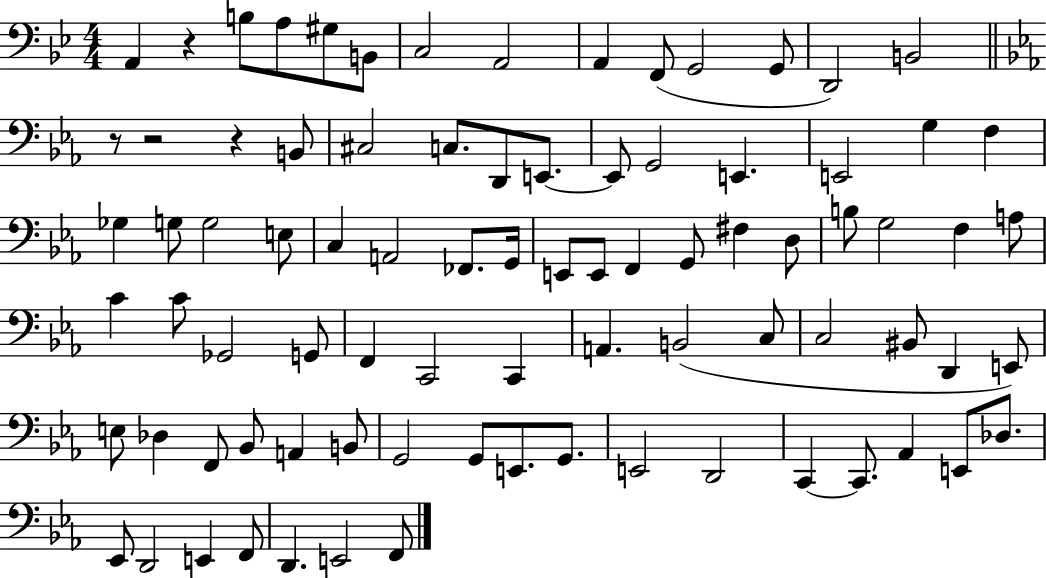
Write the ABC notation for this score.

X:1
T:
M:4/4
L:1/8
K:Bb clef=bass
A,,2 z2 =B, A, ^G, =B,, | C,4 A,,4 | A,,2 (F,, G,,4 G,, | D,,4) =B,,4 ||
K:Eb clef=bass
z z4 z2 =B,, | ^C,4 =C,3/2 D,, =E,,3/2- | =E,, G,,4 =E,,3 | =E,,4 G,2 F,2 |
_G,2 =G, =G,4 =E, | C,2 =A,,4 _F,,3/2 G,,/2 | =E,, =E,, F,,2 G,, ^F,2 D, | =B, G,4 F,2 =A, |
C2 C _G,,4 =G,, | F,,2 C,,4 C,,2 | =A,,3 (=B,,4 C, | C,4 ^B,, D,,2 =E,,) |
=E, _D,2 F,, B,, =A,,2 =B,, | G,,4 G,, =E,,3/2 G,,3/2 | =E,,4 D,,4 | C,,2- C,,3/2 A,,2 =E,, _D,3/2 |
E,, D,,4 =E,,2 F,, | D,,3 =E,,4 F,, |]